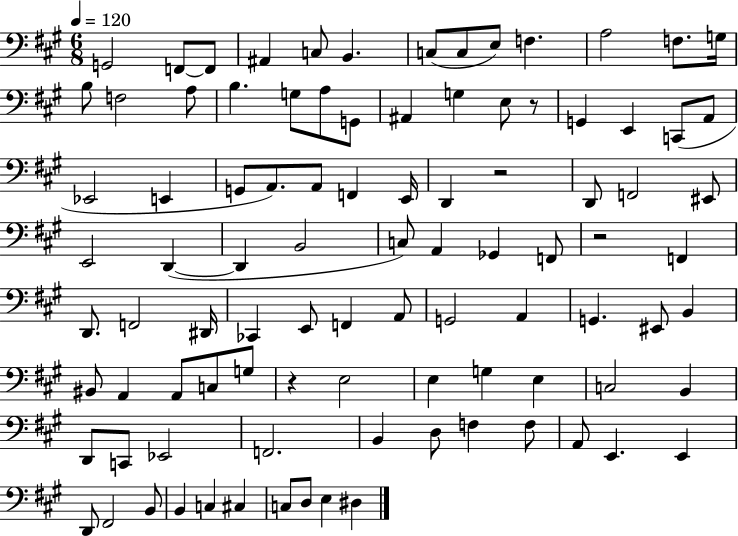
{
  \clef bass
  \numericTimeSignature
  \time 6/8
  \key a \major
  \tempo 4 = 120
  g,2 f,8~ f,8 | ais,4 c8 b,4. | c8( c8 e8) f4. | a2 f8. g16 | \break b8 f2 a8 | b4. g8 a8 g,8 | ais,4 g4 e8 r8 | g,4 e,4 c,8( a,8 | \break ees,2 e,4 | g,8 a,8.) a,8 f,4 e,16 | d,4 r2 | d,8 f,2 eis,8 | \break e,2 d,4~( | d,4 b,2 | c8) a,4 ges,4 f,8 | r2 f,4 | \break d,8. f,2 dis,16 | ces,4 e,8 f,4 a,8 | g,2 a,4 | g,4. eis,8 b,4 | \break bis,8 a,4 a,8 c8 g8 | r4 e2 | e4 g4 e4 | c2 b,4 | \break d,8 c,8 ees,2 | f,2. | b,4 d8 f4 f8 | a,8 e,4. e,4 | \break d,8 fis,2 b,8 | b,4 c4 cis4 | c8 d8 e4 dis4 | \bar "|."
}